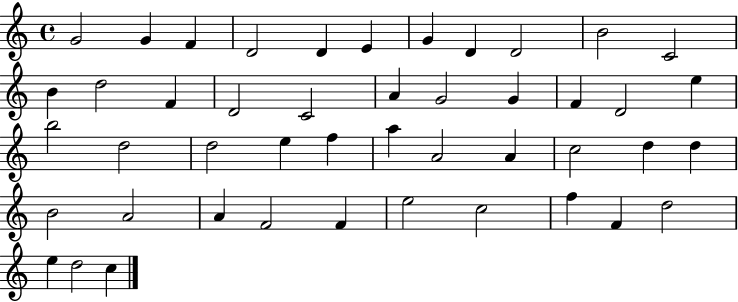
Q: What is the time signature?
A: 4/4